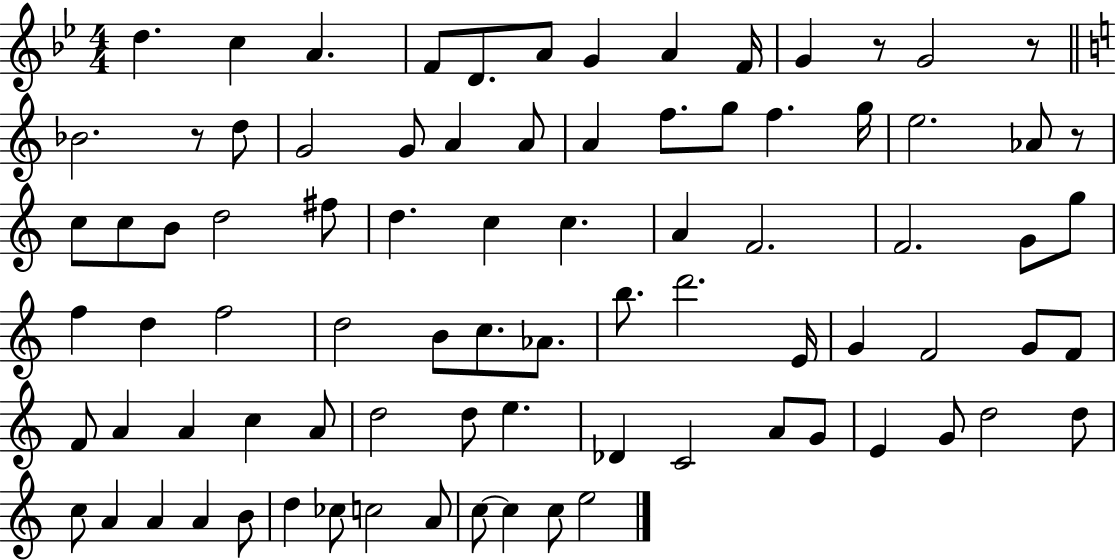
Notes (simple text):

D5/q. C5/q A4/q. F4/e D4/e. A4/e G4/q A4/q F4/s G4/q R/e G4/h R/e Bb4/h. R/e D5/e G4/h G4/e A4/q A4/e A4/q F5/e. G5/e F5/q. G5/s E5/h. Ab4/e R/e C5/e C5/e B4/e D5/h F#5/e D5/q. C5/q C5/q. A4/q F4/h. F4/h. G4/e G5/e F5/q D5/q F5/h D5/h B4/e C5/e. Ab4/e. B5/e. D6/h. E4/s G4/q F4/h G4/e F4/e F4/e A4/q A4/q C5/q A4/e D5/h D5/e E5/q. Db4/q C4/h A4/e G4/e E4/q G4/e D5/h D5/e C5/e A4/q A4/q A4/q B4/e D5/q Cb5/e C5/h A4/e C5/e C5/q C5/e E5/h